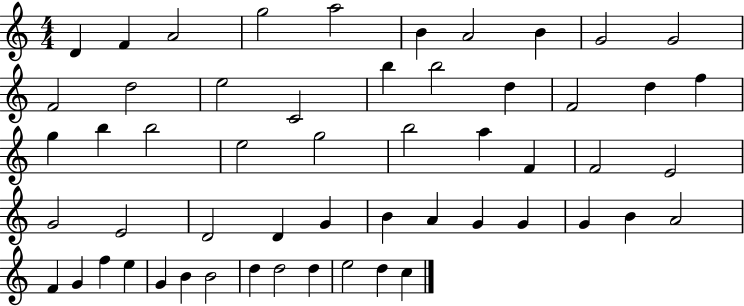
{
  \clef treble
  \numericTimeSignature
  \time 4/4
  \key c \major
  d'4 f'4 a'2 | g''2 a''2 | b'4 a'2 b'4 | g'2 g'2 | \break f'2 d''2 | e''2 c'2 | b''4 b''2 d''4 | f'2 d''4 f''4 | \break g''4 b''4 b''2 | e''2 g''2 | b''2 a''4 f'4 | f'2 e'2 | \break g'2 e'2 | d'2 d'4 g'4 | b'4 a'4 g'4 g'4 | g'4 b'4 a'2 | \break f'4 g'4 f''4 e''4 | g'4 b'4 b'2 | d''4 d''2 d''4 | e''2 d''4 c''4 | \break \bar "|."
}